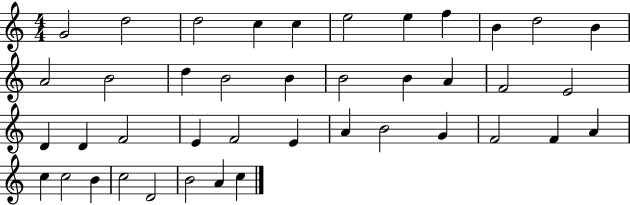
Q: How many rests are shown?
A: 0